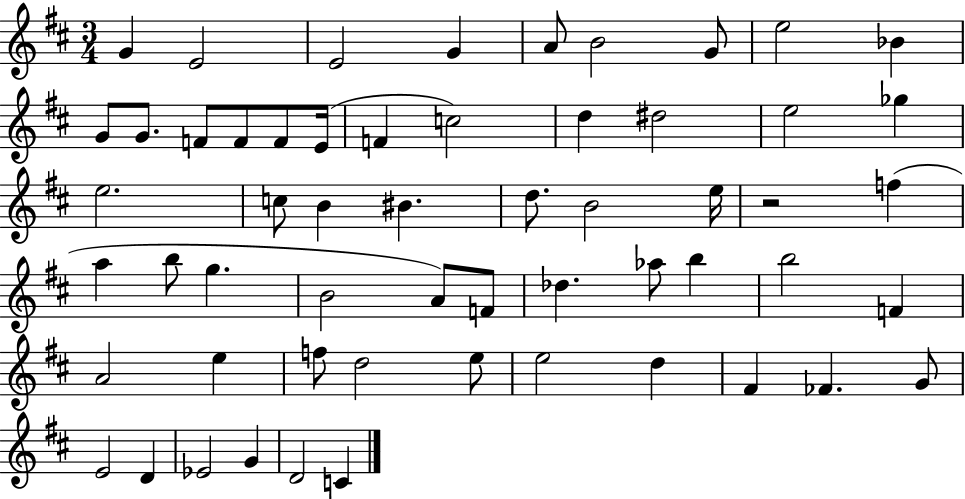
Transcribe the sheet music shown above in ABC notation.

X:1
T:
M:3/4
L:1/8
K:D
G2 E4 | E4 G2 | A B4 G | e4 _B2 |
G G3/2 =F =F =F (E/2 | =F2 =c4) | d2 ^d4 | e4 _g2 |
e6 | =c B2 ^B3 | d3/2 B4 e/2 | z4 (=f2 |
a2 b g3 | B4 A) =F | _d3 _a b2 | b4 =F2 |
A4 e2 | =f d4 e | e4 d2 | F2 _F3 G |
E4 D2 | _E4 G2 | D4 =C2 |]